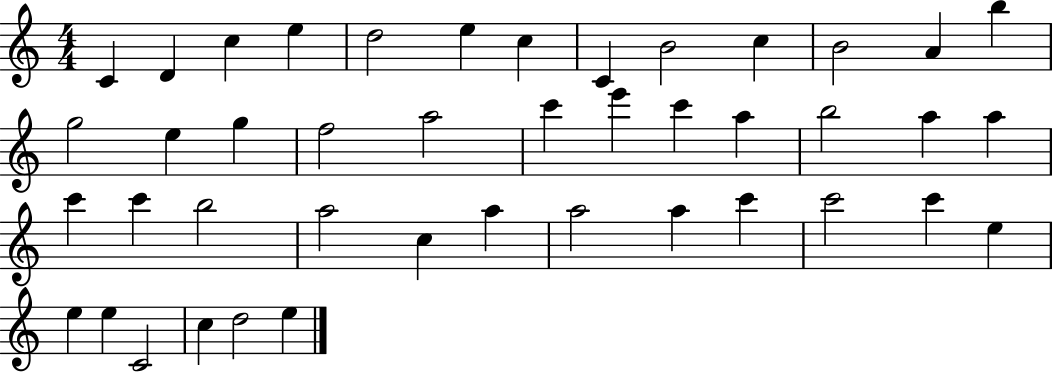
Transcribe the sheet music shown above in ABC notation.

X:1
T:
M:4/4
L:1/8
K:C
C2 D2 c2 e2 | d4 e2 c2 | C2 B4 c2 | B4 A2 b2 |
g4 e2 g2 | f4 a4 | c'2 e'2 c'2 a2 | b4 a2 a2 |
c'2 c'2 b4 | a4 c2 a2 | a4 a2 c'2 | c'4 c'2 e2 |
e2 e2 C4 | c2 d4 e2 |]